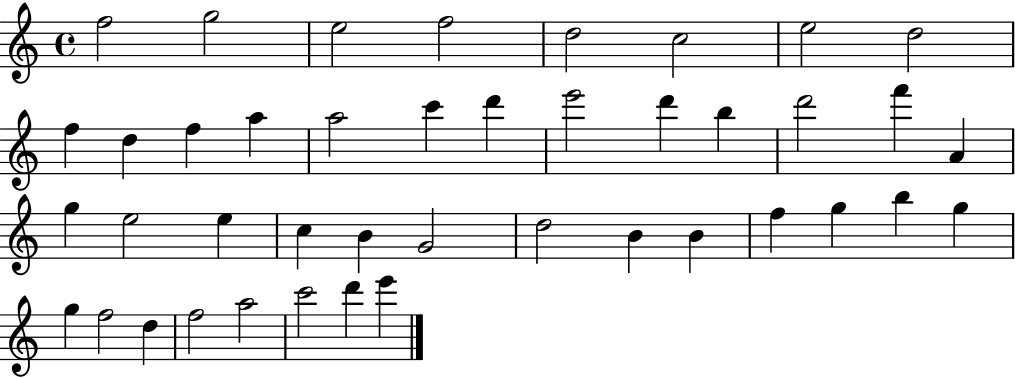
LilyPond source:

{
  \clef treble
  \time 4/4
  \defaultTimeSignature
  \key c \major
  f''2 g''2 | e''2 f''2 | d''2 c''2 | e''2 d''2 | \break f''4 d''4 f''4 a''4 | a''2 c'''4 d'''4 | e'''2 d'''4 b''4 | d'''2 f'''4 a'4 | \break g''4 e''2 e''4 | c''4 b'4 g'2 | d''2 b'4 b'4 | f''4 g''4 b''4 g''4 | \break g''4 f''2 d''4 | f''2 a''2 | c'''2 d'''4 e'''4 | \bar "|."
}